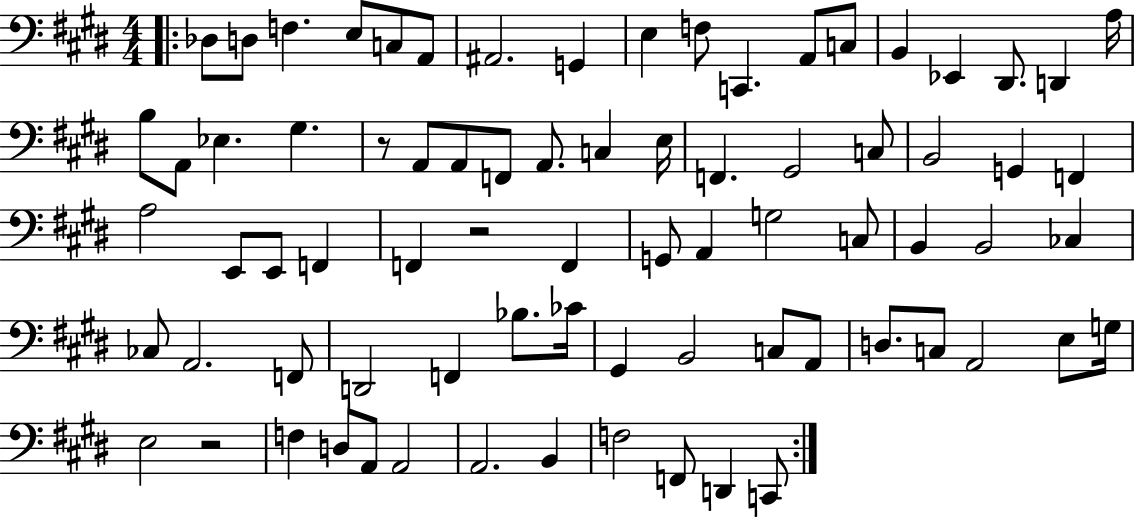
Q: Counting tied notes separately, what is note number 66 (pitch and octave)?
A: D3